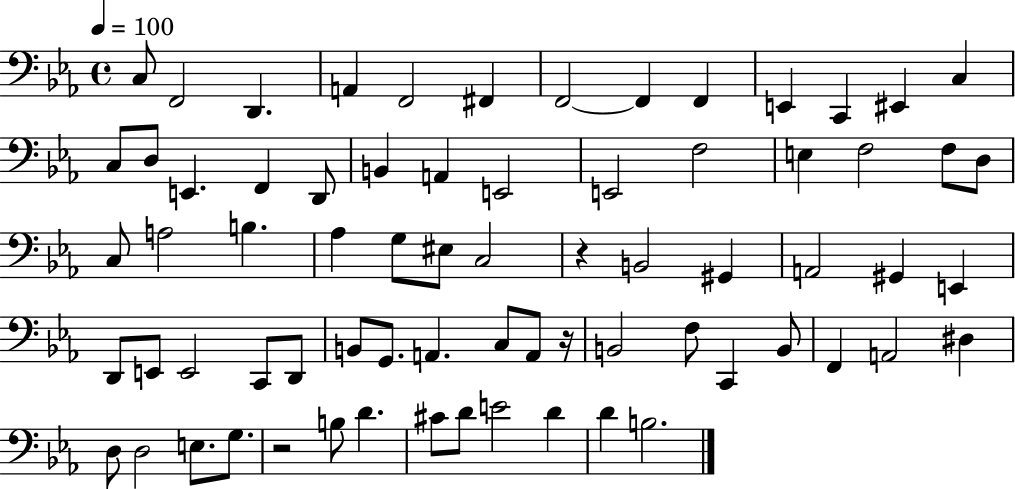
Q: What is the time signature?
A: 4/4